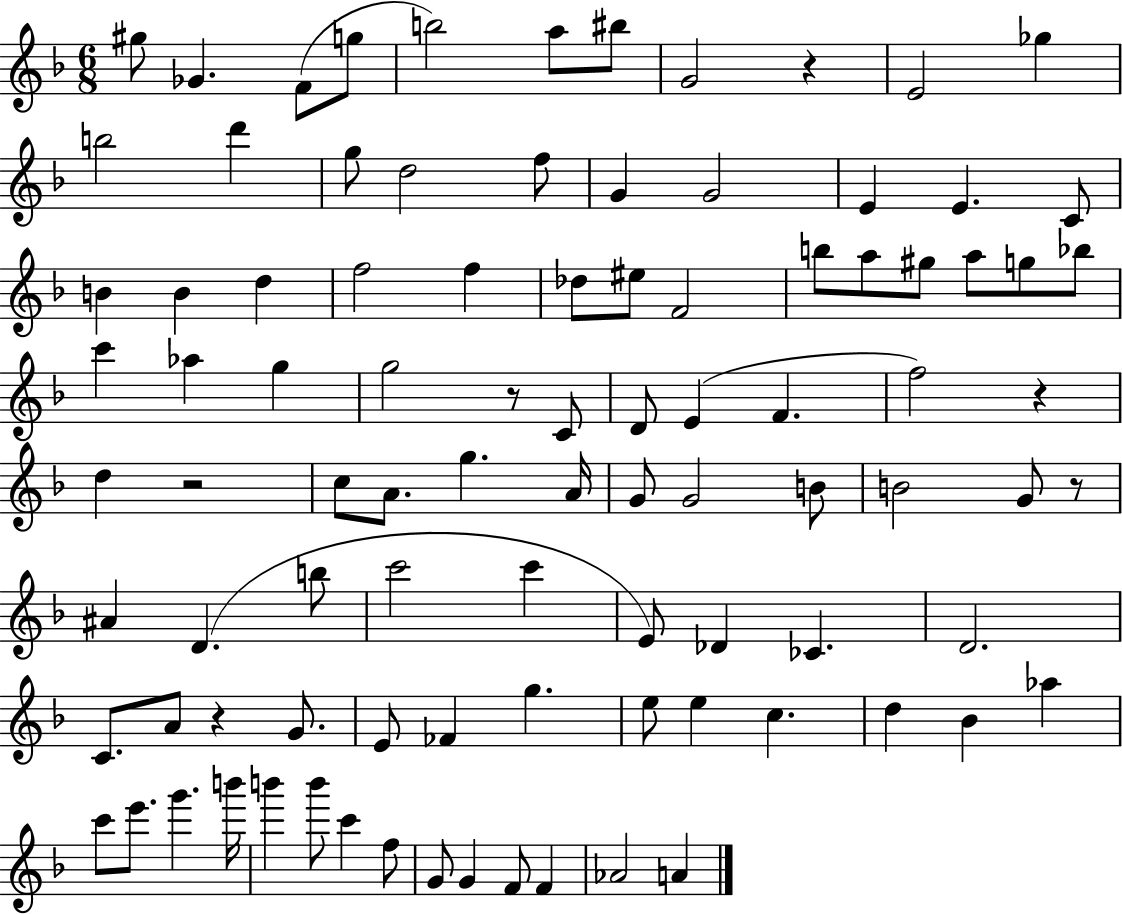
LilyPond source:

{
  \clef treble
  \numericTimeSignature
  \time 6/8
  \key f \major
  gis''8 ges'4. f'8( g''8 | b''2) a''8 bis''8 | g'2 r4 | e'2 ges''4 | \break b''2 d'''4 | g''8 d''2 f''8 | g'4 g'2 | e'4 e'4. c'8 | \break b'4 b'4 d''4 | f''2 f''4 | des''8 eis''8 f'2 | b''8 a''8 gis''8 a''8 g''8 bes''8 | \break c'''4 aes''4 g''4 | g''2 r8 c'8 | d'8 e'4( f'4. | f''2) r4 | \break d''4 r2 | c''8 a'8. g''4. a'16 | g'8 g'2 b'8 | b'2 g'8 r8 | \break ais'4 d'4.( b''8 | c'''2 c'''4 | e'8) des'4 ces'4. | d'2. | \break c'8. a'8 r4 g'8. | e'8 fes'4 g''4. | e''8 e''4 c''4. | d''4 bes'4 aes''4 | \break c'''8 e'''8. g'''4. b'''16 | b'''4 b'''8 c'''4 f''8 | g'8 g'4 f'8 f'4 | aes'2 a'4 | \break \bar "|."
}